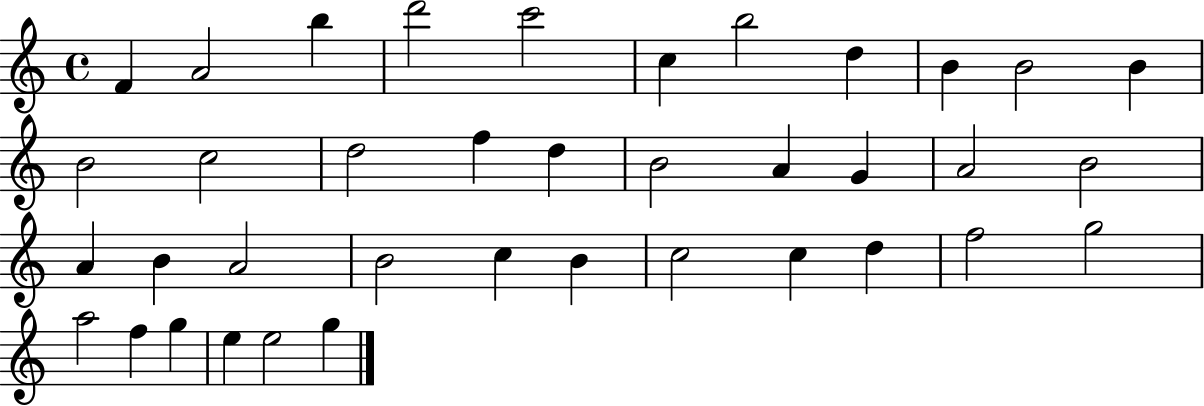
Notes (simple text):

F4/q A4/h B5/q D6/h C6/h C5/q B5/h D5/q B4/q B4/h B4/q B4/h C5/h D5/h F5/q D5/q B4/h A4/q G4/q A4/h B4/h A4/q B4/q A4/h B4/h C5/q B4/q C5/h C5/q D5/q F5/h G5/h A5/h F5/q G5/q E5/q E5/h G5/q